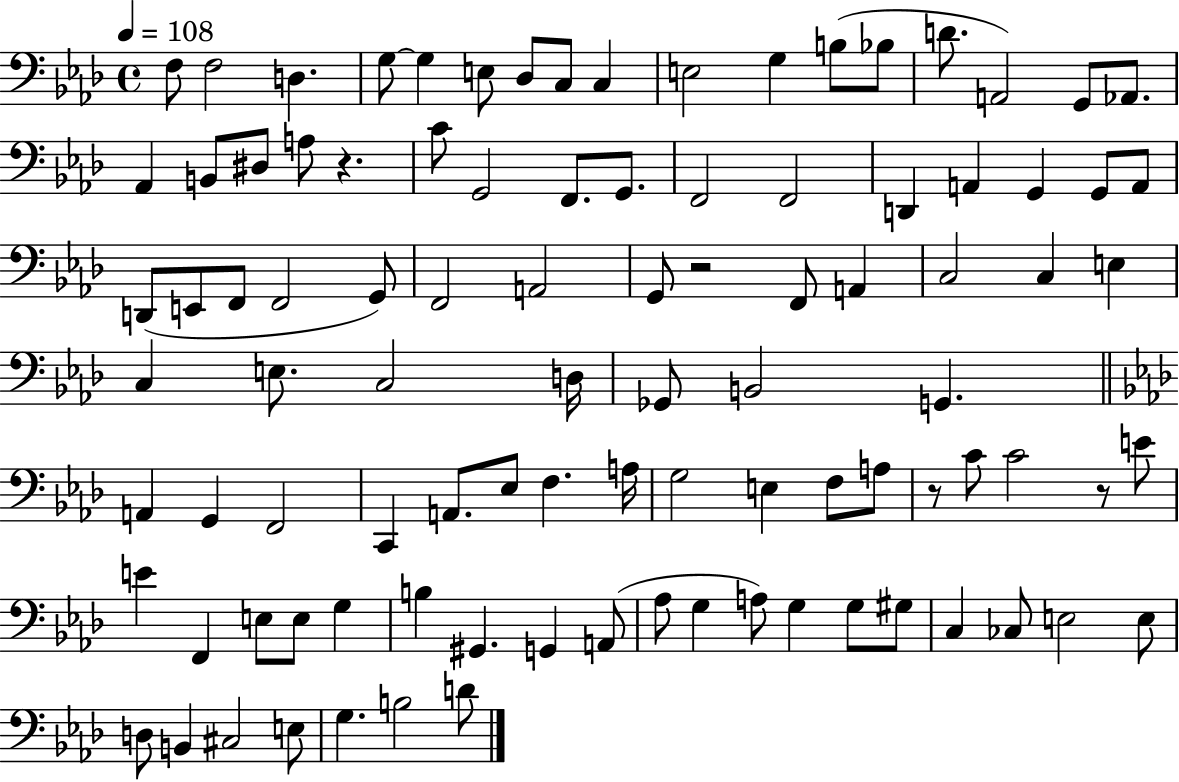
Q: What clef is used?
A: bass